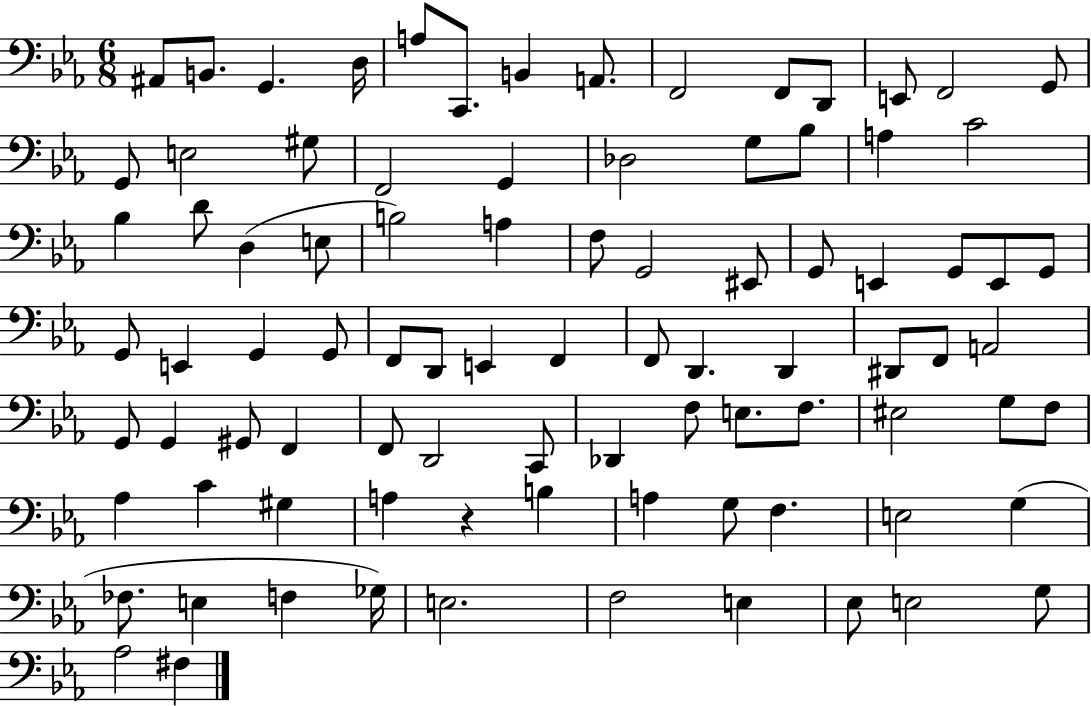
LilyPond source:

{
  \clef bass
  \numericTimeSignature
  \time 6/8
  \key ees \major
  ais,8 b,8. g,4. d16 | a8 c,8. b,4 a,8. | f,2 f,8 d,8 | e,8 f,2 g,8 | \break g,8 e2 gis8 | f,2 g,4 | des2 g8 bes8 | a4 c'2 | \break bes4 d'8 d4( e8 | b2) a4 | f8 g,2 eis,8 | g,8 e,4 g,8 e,8 g,8 | \break g,8 e,4 g,4 g,8 | f,8 d,8 e,4 f,4 | f,8 d,4. d,4 | dis,8 f,8 a,2 | \break g,8 g,4 gis,8 f,4 | f,8 d,2 c,8 | des,4 f8 e8. f8. | eis2 g8 f8 | \break aes4 c'4 gis4 | a4 r4 b4 | a4 g8 f4. | e2 g4( | \break fes8. e4 f4 ges16) | e2. | f2 e4 | ees8 e2 g8 | \break aes2 fis4 | \bar "|."
}